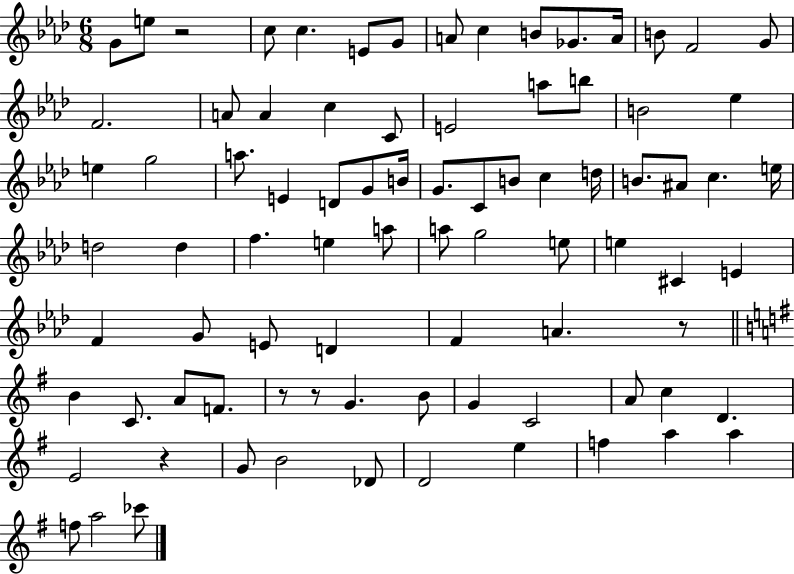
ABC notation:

X:1
T:
M:6/8
L:1/8
K:Ab
G =e z4 | c c3 =E G | =A c2 =B _G3/2 =A/2 | =B F4 G |
F6 | =A =A2 c2 C | =E4 =a =b | =B4 e2 |
=e2 g4 | =a3/2 =E2 =D G =B/2 | G3/2 C =B c2 =d/2 | =B3/2 ^A c3 =e/2 |
=d4 =d2 | f3 =e2 =a | =a g4 =e | =e2 ^C2 =E2 |
F2 G =E =D2 | F2 =A3 z ||
K:Em
B2 C3/2 A =F3/2 | z z G3 B | G2 C4 | A c2 D3 |
E4 z2 | G B4 _D | D4 e2 | =f2 a2 a2 |
=f a4 _c' |]